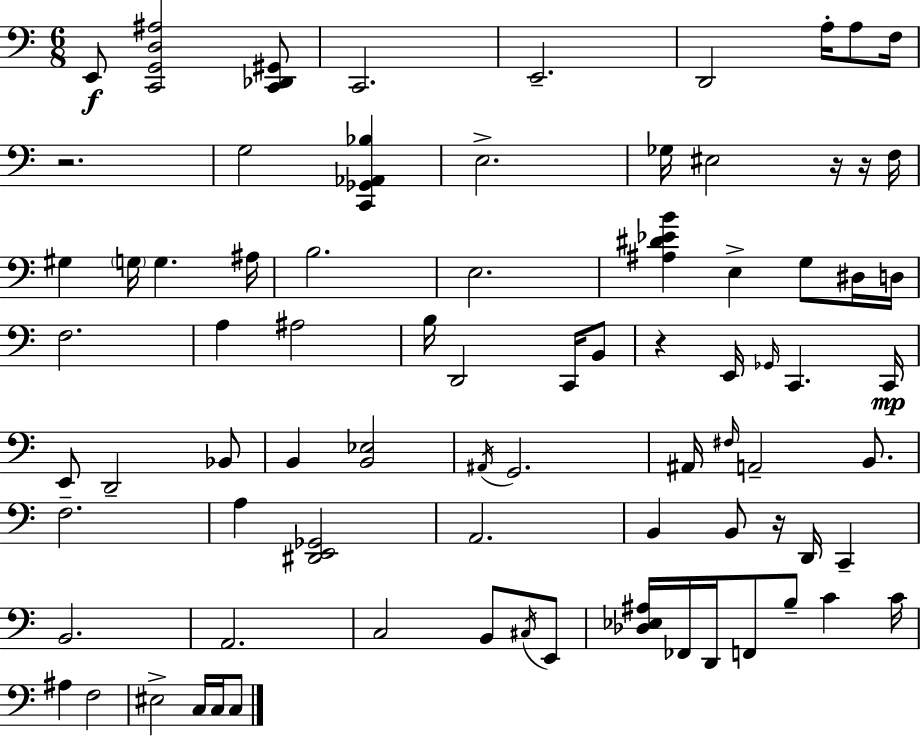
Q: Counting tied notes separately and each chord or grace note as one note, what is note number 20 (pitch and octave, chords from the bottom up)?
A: B3